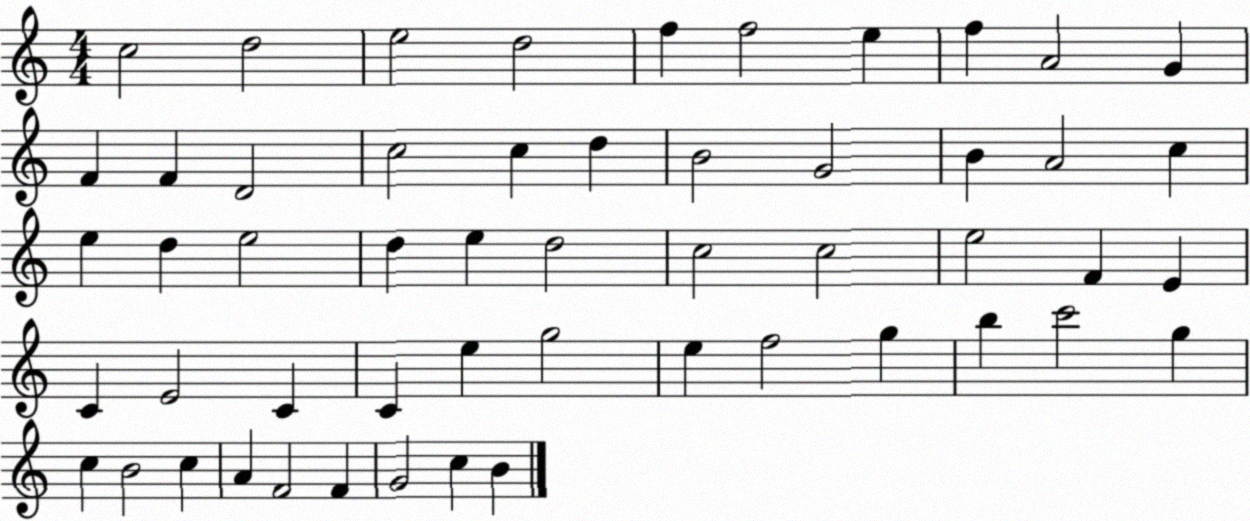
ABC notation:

X:1
T:
M:4/4
L:1/8
K:C
c4 d4 | e4 d4 | f2 f4 e2 | f2 A4 G2 |
F2 F2 D4 | c4 c2 d2 | B4 G4 | B2 A4 c2 |
e2 d2 e4 | d2 e2 d4 | c4 c4 | e4 F2 E2 |
C2 E4 C2 | C2 e2 g4 | e2 f4 g2 | b2 c'4 g2 |
c2 B4 c2 | A2 F4 F2 | G4 c2 B2 |]